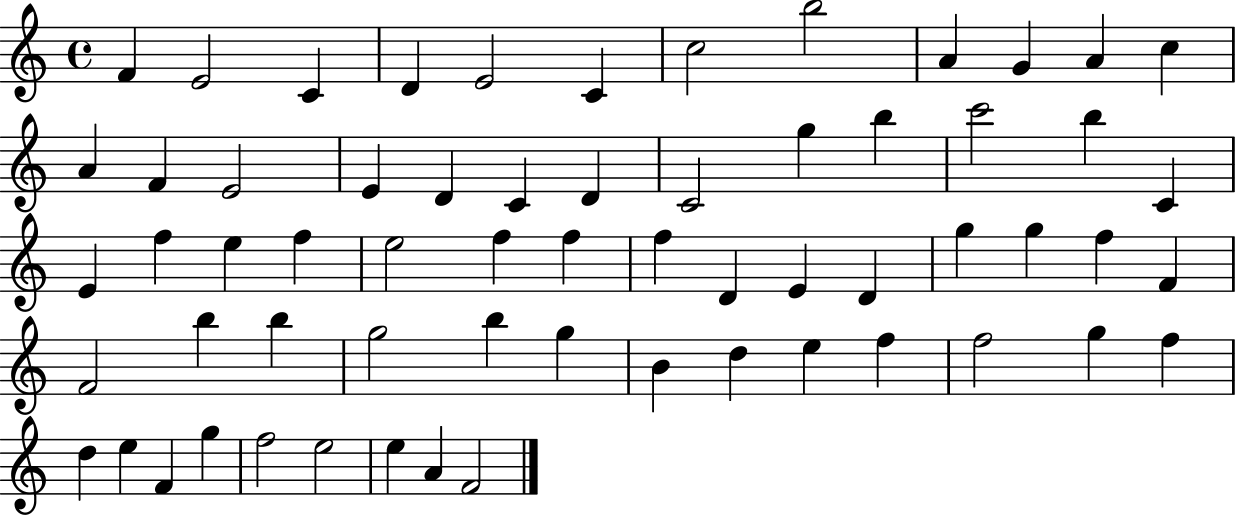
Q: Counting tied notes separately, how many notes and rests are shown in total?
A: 62